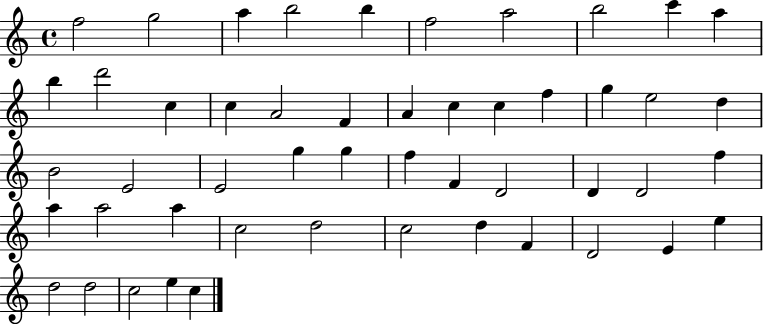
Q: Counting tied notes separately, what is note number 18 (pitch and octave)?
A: C5